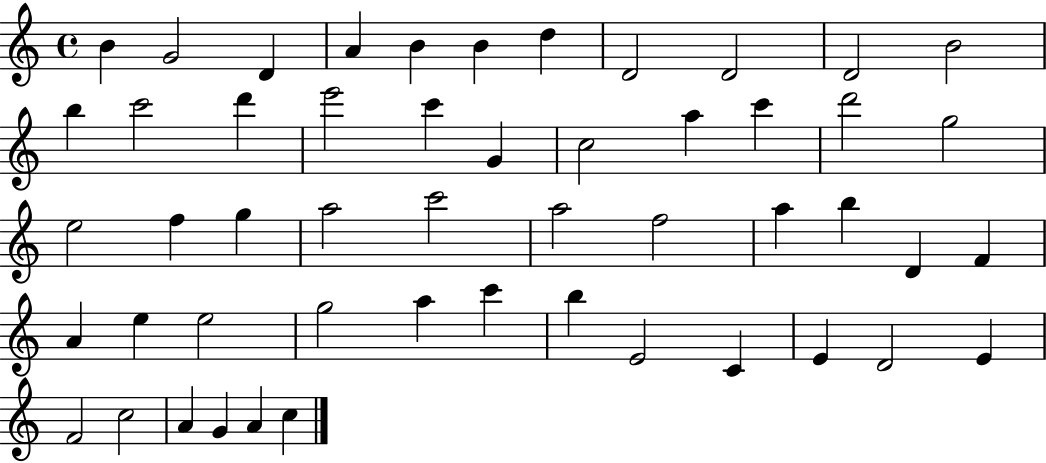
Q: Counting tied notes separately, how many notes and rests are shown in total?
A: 51